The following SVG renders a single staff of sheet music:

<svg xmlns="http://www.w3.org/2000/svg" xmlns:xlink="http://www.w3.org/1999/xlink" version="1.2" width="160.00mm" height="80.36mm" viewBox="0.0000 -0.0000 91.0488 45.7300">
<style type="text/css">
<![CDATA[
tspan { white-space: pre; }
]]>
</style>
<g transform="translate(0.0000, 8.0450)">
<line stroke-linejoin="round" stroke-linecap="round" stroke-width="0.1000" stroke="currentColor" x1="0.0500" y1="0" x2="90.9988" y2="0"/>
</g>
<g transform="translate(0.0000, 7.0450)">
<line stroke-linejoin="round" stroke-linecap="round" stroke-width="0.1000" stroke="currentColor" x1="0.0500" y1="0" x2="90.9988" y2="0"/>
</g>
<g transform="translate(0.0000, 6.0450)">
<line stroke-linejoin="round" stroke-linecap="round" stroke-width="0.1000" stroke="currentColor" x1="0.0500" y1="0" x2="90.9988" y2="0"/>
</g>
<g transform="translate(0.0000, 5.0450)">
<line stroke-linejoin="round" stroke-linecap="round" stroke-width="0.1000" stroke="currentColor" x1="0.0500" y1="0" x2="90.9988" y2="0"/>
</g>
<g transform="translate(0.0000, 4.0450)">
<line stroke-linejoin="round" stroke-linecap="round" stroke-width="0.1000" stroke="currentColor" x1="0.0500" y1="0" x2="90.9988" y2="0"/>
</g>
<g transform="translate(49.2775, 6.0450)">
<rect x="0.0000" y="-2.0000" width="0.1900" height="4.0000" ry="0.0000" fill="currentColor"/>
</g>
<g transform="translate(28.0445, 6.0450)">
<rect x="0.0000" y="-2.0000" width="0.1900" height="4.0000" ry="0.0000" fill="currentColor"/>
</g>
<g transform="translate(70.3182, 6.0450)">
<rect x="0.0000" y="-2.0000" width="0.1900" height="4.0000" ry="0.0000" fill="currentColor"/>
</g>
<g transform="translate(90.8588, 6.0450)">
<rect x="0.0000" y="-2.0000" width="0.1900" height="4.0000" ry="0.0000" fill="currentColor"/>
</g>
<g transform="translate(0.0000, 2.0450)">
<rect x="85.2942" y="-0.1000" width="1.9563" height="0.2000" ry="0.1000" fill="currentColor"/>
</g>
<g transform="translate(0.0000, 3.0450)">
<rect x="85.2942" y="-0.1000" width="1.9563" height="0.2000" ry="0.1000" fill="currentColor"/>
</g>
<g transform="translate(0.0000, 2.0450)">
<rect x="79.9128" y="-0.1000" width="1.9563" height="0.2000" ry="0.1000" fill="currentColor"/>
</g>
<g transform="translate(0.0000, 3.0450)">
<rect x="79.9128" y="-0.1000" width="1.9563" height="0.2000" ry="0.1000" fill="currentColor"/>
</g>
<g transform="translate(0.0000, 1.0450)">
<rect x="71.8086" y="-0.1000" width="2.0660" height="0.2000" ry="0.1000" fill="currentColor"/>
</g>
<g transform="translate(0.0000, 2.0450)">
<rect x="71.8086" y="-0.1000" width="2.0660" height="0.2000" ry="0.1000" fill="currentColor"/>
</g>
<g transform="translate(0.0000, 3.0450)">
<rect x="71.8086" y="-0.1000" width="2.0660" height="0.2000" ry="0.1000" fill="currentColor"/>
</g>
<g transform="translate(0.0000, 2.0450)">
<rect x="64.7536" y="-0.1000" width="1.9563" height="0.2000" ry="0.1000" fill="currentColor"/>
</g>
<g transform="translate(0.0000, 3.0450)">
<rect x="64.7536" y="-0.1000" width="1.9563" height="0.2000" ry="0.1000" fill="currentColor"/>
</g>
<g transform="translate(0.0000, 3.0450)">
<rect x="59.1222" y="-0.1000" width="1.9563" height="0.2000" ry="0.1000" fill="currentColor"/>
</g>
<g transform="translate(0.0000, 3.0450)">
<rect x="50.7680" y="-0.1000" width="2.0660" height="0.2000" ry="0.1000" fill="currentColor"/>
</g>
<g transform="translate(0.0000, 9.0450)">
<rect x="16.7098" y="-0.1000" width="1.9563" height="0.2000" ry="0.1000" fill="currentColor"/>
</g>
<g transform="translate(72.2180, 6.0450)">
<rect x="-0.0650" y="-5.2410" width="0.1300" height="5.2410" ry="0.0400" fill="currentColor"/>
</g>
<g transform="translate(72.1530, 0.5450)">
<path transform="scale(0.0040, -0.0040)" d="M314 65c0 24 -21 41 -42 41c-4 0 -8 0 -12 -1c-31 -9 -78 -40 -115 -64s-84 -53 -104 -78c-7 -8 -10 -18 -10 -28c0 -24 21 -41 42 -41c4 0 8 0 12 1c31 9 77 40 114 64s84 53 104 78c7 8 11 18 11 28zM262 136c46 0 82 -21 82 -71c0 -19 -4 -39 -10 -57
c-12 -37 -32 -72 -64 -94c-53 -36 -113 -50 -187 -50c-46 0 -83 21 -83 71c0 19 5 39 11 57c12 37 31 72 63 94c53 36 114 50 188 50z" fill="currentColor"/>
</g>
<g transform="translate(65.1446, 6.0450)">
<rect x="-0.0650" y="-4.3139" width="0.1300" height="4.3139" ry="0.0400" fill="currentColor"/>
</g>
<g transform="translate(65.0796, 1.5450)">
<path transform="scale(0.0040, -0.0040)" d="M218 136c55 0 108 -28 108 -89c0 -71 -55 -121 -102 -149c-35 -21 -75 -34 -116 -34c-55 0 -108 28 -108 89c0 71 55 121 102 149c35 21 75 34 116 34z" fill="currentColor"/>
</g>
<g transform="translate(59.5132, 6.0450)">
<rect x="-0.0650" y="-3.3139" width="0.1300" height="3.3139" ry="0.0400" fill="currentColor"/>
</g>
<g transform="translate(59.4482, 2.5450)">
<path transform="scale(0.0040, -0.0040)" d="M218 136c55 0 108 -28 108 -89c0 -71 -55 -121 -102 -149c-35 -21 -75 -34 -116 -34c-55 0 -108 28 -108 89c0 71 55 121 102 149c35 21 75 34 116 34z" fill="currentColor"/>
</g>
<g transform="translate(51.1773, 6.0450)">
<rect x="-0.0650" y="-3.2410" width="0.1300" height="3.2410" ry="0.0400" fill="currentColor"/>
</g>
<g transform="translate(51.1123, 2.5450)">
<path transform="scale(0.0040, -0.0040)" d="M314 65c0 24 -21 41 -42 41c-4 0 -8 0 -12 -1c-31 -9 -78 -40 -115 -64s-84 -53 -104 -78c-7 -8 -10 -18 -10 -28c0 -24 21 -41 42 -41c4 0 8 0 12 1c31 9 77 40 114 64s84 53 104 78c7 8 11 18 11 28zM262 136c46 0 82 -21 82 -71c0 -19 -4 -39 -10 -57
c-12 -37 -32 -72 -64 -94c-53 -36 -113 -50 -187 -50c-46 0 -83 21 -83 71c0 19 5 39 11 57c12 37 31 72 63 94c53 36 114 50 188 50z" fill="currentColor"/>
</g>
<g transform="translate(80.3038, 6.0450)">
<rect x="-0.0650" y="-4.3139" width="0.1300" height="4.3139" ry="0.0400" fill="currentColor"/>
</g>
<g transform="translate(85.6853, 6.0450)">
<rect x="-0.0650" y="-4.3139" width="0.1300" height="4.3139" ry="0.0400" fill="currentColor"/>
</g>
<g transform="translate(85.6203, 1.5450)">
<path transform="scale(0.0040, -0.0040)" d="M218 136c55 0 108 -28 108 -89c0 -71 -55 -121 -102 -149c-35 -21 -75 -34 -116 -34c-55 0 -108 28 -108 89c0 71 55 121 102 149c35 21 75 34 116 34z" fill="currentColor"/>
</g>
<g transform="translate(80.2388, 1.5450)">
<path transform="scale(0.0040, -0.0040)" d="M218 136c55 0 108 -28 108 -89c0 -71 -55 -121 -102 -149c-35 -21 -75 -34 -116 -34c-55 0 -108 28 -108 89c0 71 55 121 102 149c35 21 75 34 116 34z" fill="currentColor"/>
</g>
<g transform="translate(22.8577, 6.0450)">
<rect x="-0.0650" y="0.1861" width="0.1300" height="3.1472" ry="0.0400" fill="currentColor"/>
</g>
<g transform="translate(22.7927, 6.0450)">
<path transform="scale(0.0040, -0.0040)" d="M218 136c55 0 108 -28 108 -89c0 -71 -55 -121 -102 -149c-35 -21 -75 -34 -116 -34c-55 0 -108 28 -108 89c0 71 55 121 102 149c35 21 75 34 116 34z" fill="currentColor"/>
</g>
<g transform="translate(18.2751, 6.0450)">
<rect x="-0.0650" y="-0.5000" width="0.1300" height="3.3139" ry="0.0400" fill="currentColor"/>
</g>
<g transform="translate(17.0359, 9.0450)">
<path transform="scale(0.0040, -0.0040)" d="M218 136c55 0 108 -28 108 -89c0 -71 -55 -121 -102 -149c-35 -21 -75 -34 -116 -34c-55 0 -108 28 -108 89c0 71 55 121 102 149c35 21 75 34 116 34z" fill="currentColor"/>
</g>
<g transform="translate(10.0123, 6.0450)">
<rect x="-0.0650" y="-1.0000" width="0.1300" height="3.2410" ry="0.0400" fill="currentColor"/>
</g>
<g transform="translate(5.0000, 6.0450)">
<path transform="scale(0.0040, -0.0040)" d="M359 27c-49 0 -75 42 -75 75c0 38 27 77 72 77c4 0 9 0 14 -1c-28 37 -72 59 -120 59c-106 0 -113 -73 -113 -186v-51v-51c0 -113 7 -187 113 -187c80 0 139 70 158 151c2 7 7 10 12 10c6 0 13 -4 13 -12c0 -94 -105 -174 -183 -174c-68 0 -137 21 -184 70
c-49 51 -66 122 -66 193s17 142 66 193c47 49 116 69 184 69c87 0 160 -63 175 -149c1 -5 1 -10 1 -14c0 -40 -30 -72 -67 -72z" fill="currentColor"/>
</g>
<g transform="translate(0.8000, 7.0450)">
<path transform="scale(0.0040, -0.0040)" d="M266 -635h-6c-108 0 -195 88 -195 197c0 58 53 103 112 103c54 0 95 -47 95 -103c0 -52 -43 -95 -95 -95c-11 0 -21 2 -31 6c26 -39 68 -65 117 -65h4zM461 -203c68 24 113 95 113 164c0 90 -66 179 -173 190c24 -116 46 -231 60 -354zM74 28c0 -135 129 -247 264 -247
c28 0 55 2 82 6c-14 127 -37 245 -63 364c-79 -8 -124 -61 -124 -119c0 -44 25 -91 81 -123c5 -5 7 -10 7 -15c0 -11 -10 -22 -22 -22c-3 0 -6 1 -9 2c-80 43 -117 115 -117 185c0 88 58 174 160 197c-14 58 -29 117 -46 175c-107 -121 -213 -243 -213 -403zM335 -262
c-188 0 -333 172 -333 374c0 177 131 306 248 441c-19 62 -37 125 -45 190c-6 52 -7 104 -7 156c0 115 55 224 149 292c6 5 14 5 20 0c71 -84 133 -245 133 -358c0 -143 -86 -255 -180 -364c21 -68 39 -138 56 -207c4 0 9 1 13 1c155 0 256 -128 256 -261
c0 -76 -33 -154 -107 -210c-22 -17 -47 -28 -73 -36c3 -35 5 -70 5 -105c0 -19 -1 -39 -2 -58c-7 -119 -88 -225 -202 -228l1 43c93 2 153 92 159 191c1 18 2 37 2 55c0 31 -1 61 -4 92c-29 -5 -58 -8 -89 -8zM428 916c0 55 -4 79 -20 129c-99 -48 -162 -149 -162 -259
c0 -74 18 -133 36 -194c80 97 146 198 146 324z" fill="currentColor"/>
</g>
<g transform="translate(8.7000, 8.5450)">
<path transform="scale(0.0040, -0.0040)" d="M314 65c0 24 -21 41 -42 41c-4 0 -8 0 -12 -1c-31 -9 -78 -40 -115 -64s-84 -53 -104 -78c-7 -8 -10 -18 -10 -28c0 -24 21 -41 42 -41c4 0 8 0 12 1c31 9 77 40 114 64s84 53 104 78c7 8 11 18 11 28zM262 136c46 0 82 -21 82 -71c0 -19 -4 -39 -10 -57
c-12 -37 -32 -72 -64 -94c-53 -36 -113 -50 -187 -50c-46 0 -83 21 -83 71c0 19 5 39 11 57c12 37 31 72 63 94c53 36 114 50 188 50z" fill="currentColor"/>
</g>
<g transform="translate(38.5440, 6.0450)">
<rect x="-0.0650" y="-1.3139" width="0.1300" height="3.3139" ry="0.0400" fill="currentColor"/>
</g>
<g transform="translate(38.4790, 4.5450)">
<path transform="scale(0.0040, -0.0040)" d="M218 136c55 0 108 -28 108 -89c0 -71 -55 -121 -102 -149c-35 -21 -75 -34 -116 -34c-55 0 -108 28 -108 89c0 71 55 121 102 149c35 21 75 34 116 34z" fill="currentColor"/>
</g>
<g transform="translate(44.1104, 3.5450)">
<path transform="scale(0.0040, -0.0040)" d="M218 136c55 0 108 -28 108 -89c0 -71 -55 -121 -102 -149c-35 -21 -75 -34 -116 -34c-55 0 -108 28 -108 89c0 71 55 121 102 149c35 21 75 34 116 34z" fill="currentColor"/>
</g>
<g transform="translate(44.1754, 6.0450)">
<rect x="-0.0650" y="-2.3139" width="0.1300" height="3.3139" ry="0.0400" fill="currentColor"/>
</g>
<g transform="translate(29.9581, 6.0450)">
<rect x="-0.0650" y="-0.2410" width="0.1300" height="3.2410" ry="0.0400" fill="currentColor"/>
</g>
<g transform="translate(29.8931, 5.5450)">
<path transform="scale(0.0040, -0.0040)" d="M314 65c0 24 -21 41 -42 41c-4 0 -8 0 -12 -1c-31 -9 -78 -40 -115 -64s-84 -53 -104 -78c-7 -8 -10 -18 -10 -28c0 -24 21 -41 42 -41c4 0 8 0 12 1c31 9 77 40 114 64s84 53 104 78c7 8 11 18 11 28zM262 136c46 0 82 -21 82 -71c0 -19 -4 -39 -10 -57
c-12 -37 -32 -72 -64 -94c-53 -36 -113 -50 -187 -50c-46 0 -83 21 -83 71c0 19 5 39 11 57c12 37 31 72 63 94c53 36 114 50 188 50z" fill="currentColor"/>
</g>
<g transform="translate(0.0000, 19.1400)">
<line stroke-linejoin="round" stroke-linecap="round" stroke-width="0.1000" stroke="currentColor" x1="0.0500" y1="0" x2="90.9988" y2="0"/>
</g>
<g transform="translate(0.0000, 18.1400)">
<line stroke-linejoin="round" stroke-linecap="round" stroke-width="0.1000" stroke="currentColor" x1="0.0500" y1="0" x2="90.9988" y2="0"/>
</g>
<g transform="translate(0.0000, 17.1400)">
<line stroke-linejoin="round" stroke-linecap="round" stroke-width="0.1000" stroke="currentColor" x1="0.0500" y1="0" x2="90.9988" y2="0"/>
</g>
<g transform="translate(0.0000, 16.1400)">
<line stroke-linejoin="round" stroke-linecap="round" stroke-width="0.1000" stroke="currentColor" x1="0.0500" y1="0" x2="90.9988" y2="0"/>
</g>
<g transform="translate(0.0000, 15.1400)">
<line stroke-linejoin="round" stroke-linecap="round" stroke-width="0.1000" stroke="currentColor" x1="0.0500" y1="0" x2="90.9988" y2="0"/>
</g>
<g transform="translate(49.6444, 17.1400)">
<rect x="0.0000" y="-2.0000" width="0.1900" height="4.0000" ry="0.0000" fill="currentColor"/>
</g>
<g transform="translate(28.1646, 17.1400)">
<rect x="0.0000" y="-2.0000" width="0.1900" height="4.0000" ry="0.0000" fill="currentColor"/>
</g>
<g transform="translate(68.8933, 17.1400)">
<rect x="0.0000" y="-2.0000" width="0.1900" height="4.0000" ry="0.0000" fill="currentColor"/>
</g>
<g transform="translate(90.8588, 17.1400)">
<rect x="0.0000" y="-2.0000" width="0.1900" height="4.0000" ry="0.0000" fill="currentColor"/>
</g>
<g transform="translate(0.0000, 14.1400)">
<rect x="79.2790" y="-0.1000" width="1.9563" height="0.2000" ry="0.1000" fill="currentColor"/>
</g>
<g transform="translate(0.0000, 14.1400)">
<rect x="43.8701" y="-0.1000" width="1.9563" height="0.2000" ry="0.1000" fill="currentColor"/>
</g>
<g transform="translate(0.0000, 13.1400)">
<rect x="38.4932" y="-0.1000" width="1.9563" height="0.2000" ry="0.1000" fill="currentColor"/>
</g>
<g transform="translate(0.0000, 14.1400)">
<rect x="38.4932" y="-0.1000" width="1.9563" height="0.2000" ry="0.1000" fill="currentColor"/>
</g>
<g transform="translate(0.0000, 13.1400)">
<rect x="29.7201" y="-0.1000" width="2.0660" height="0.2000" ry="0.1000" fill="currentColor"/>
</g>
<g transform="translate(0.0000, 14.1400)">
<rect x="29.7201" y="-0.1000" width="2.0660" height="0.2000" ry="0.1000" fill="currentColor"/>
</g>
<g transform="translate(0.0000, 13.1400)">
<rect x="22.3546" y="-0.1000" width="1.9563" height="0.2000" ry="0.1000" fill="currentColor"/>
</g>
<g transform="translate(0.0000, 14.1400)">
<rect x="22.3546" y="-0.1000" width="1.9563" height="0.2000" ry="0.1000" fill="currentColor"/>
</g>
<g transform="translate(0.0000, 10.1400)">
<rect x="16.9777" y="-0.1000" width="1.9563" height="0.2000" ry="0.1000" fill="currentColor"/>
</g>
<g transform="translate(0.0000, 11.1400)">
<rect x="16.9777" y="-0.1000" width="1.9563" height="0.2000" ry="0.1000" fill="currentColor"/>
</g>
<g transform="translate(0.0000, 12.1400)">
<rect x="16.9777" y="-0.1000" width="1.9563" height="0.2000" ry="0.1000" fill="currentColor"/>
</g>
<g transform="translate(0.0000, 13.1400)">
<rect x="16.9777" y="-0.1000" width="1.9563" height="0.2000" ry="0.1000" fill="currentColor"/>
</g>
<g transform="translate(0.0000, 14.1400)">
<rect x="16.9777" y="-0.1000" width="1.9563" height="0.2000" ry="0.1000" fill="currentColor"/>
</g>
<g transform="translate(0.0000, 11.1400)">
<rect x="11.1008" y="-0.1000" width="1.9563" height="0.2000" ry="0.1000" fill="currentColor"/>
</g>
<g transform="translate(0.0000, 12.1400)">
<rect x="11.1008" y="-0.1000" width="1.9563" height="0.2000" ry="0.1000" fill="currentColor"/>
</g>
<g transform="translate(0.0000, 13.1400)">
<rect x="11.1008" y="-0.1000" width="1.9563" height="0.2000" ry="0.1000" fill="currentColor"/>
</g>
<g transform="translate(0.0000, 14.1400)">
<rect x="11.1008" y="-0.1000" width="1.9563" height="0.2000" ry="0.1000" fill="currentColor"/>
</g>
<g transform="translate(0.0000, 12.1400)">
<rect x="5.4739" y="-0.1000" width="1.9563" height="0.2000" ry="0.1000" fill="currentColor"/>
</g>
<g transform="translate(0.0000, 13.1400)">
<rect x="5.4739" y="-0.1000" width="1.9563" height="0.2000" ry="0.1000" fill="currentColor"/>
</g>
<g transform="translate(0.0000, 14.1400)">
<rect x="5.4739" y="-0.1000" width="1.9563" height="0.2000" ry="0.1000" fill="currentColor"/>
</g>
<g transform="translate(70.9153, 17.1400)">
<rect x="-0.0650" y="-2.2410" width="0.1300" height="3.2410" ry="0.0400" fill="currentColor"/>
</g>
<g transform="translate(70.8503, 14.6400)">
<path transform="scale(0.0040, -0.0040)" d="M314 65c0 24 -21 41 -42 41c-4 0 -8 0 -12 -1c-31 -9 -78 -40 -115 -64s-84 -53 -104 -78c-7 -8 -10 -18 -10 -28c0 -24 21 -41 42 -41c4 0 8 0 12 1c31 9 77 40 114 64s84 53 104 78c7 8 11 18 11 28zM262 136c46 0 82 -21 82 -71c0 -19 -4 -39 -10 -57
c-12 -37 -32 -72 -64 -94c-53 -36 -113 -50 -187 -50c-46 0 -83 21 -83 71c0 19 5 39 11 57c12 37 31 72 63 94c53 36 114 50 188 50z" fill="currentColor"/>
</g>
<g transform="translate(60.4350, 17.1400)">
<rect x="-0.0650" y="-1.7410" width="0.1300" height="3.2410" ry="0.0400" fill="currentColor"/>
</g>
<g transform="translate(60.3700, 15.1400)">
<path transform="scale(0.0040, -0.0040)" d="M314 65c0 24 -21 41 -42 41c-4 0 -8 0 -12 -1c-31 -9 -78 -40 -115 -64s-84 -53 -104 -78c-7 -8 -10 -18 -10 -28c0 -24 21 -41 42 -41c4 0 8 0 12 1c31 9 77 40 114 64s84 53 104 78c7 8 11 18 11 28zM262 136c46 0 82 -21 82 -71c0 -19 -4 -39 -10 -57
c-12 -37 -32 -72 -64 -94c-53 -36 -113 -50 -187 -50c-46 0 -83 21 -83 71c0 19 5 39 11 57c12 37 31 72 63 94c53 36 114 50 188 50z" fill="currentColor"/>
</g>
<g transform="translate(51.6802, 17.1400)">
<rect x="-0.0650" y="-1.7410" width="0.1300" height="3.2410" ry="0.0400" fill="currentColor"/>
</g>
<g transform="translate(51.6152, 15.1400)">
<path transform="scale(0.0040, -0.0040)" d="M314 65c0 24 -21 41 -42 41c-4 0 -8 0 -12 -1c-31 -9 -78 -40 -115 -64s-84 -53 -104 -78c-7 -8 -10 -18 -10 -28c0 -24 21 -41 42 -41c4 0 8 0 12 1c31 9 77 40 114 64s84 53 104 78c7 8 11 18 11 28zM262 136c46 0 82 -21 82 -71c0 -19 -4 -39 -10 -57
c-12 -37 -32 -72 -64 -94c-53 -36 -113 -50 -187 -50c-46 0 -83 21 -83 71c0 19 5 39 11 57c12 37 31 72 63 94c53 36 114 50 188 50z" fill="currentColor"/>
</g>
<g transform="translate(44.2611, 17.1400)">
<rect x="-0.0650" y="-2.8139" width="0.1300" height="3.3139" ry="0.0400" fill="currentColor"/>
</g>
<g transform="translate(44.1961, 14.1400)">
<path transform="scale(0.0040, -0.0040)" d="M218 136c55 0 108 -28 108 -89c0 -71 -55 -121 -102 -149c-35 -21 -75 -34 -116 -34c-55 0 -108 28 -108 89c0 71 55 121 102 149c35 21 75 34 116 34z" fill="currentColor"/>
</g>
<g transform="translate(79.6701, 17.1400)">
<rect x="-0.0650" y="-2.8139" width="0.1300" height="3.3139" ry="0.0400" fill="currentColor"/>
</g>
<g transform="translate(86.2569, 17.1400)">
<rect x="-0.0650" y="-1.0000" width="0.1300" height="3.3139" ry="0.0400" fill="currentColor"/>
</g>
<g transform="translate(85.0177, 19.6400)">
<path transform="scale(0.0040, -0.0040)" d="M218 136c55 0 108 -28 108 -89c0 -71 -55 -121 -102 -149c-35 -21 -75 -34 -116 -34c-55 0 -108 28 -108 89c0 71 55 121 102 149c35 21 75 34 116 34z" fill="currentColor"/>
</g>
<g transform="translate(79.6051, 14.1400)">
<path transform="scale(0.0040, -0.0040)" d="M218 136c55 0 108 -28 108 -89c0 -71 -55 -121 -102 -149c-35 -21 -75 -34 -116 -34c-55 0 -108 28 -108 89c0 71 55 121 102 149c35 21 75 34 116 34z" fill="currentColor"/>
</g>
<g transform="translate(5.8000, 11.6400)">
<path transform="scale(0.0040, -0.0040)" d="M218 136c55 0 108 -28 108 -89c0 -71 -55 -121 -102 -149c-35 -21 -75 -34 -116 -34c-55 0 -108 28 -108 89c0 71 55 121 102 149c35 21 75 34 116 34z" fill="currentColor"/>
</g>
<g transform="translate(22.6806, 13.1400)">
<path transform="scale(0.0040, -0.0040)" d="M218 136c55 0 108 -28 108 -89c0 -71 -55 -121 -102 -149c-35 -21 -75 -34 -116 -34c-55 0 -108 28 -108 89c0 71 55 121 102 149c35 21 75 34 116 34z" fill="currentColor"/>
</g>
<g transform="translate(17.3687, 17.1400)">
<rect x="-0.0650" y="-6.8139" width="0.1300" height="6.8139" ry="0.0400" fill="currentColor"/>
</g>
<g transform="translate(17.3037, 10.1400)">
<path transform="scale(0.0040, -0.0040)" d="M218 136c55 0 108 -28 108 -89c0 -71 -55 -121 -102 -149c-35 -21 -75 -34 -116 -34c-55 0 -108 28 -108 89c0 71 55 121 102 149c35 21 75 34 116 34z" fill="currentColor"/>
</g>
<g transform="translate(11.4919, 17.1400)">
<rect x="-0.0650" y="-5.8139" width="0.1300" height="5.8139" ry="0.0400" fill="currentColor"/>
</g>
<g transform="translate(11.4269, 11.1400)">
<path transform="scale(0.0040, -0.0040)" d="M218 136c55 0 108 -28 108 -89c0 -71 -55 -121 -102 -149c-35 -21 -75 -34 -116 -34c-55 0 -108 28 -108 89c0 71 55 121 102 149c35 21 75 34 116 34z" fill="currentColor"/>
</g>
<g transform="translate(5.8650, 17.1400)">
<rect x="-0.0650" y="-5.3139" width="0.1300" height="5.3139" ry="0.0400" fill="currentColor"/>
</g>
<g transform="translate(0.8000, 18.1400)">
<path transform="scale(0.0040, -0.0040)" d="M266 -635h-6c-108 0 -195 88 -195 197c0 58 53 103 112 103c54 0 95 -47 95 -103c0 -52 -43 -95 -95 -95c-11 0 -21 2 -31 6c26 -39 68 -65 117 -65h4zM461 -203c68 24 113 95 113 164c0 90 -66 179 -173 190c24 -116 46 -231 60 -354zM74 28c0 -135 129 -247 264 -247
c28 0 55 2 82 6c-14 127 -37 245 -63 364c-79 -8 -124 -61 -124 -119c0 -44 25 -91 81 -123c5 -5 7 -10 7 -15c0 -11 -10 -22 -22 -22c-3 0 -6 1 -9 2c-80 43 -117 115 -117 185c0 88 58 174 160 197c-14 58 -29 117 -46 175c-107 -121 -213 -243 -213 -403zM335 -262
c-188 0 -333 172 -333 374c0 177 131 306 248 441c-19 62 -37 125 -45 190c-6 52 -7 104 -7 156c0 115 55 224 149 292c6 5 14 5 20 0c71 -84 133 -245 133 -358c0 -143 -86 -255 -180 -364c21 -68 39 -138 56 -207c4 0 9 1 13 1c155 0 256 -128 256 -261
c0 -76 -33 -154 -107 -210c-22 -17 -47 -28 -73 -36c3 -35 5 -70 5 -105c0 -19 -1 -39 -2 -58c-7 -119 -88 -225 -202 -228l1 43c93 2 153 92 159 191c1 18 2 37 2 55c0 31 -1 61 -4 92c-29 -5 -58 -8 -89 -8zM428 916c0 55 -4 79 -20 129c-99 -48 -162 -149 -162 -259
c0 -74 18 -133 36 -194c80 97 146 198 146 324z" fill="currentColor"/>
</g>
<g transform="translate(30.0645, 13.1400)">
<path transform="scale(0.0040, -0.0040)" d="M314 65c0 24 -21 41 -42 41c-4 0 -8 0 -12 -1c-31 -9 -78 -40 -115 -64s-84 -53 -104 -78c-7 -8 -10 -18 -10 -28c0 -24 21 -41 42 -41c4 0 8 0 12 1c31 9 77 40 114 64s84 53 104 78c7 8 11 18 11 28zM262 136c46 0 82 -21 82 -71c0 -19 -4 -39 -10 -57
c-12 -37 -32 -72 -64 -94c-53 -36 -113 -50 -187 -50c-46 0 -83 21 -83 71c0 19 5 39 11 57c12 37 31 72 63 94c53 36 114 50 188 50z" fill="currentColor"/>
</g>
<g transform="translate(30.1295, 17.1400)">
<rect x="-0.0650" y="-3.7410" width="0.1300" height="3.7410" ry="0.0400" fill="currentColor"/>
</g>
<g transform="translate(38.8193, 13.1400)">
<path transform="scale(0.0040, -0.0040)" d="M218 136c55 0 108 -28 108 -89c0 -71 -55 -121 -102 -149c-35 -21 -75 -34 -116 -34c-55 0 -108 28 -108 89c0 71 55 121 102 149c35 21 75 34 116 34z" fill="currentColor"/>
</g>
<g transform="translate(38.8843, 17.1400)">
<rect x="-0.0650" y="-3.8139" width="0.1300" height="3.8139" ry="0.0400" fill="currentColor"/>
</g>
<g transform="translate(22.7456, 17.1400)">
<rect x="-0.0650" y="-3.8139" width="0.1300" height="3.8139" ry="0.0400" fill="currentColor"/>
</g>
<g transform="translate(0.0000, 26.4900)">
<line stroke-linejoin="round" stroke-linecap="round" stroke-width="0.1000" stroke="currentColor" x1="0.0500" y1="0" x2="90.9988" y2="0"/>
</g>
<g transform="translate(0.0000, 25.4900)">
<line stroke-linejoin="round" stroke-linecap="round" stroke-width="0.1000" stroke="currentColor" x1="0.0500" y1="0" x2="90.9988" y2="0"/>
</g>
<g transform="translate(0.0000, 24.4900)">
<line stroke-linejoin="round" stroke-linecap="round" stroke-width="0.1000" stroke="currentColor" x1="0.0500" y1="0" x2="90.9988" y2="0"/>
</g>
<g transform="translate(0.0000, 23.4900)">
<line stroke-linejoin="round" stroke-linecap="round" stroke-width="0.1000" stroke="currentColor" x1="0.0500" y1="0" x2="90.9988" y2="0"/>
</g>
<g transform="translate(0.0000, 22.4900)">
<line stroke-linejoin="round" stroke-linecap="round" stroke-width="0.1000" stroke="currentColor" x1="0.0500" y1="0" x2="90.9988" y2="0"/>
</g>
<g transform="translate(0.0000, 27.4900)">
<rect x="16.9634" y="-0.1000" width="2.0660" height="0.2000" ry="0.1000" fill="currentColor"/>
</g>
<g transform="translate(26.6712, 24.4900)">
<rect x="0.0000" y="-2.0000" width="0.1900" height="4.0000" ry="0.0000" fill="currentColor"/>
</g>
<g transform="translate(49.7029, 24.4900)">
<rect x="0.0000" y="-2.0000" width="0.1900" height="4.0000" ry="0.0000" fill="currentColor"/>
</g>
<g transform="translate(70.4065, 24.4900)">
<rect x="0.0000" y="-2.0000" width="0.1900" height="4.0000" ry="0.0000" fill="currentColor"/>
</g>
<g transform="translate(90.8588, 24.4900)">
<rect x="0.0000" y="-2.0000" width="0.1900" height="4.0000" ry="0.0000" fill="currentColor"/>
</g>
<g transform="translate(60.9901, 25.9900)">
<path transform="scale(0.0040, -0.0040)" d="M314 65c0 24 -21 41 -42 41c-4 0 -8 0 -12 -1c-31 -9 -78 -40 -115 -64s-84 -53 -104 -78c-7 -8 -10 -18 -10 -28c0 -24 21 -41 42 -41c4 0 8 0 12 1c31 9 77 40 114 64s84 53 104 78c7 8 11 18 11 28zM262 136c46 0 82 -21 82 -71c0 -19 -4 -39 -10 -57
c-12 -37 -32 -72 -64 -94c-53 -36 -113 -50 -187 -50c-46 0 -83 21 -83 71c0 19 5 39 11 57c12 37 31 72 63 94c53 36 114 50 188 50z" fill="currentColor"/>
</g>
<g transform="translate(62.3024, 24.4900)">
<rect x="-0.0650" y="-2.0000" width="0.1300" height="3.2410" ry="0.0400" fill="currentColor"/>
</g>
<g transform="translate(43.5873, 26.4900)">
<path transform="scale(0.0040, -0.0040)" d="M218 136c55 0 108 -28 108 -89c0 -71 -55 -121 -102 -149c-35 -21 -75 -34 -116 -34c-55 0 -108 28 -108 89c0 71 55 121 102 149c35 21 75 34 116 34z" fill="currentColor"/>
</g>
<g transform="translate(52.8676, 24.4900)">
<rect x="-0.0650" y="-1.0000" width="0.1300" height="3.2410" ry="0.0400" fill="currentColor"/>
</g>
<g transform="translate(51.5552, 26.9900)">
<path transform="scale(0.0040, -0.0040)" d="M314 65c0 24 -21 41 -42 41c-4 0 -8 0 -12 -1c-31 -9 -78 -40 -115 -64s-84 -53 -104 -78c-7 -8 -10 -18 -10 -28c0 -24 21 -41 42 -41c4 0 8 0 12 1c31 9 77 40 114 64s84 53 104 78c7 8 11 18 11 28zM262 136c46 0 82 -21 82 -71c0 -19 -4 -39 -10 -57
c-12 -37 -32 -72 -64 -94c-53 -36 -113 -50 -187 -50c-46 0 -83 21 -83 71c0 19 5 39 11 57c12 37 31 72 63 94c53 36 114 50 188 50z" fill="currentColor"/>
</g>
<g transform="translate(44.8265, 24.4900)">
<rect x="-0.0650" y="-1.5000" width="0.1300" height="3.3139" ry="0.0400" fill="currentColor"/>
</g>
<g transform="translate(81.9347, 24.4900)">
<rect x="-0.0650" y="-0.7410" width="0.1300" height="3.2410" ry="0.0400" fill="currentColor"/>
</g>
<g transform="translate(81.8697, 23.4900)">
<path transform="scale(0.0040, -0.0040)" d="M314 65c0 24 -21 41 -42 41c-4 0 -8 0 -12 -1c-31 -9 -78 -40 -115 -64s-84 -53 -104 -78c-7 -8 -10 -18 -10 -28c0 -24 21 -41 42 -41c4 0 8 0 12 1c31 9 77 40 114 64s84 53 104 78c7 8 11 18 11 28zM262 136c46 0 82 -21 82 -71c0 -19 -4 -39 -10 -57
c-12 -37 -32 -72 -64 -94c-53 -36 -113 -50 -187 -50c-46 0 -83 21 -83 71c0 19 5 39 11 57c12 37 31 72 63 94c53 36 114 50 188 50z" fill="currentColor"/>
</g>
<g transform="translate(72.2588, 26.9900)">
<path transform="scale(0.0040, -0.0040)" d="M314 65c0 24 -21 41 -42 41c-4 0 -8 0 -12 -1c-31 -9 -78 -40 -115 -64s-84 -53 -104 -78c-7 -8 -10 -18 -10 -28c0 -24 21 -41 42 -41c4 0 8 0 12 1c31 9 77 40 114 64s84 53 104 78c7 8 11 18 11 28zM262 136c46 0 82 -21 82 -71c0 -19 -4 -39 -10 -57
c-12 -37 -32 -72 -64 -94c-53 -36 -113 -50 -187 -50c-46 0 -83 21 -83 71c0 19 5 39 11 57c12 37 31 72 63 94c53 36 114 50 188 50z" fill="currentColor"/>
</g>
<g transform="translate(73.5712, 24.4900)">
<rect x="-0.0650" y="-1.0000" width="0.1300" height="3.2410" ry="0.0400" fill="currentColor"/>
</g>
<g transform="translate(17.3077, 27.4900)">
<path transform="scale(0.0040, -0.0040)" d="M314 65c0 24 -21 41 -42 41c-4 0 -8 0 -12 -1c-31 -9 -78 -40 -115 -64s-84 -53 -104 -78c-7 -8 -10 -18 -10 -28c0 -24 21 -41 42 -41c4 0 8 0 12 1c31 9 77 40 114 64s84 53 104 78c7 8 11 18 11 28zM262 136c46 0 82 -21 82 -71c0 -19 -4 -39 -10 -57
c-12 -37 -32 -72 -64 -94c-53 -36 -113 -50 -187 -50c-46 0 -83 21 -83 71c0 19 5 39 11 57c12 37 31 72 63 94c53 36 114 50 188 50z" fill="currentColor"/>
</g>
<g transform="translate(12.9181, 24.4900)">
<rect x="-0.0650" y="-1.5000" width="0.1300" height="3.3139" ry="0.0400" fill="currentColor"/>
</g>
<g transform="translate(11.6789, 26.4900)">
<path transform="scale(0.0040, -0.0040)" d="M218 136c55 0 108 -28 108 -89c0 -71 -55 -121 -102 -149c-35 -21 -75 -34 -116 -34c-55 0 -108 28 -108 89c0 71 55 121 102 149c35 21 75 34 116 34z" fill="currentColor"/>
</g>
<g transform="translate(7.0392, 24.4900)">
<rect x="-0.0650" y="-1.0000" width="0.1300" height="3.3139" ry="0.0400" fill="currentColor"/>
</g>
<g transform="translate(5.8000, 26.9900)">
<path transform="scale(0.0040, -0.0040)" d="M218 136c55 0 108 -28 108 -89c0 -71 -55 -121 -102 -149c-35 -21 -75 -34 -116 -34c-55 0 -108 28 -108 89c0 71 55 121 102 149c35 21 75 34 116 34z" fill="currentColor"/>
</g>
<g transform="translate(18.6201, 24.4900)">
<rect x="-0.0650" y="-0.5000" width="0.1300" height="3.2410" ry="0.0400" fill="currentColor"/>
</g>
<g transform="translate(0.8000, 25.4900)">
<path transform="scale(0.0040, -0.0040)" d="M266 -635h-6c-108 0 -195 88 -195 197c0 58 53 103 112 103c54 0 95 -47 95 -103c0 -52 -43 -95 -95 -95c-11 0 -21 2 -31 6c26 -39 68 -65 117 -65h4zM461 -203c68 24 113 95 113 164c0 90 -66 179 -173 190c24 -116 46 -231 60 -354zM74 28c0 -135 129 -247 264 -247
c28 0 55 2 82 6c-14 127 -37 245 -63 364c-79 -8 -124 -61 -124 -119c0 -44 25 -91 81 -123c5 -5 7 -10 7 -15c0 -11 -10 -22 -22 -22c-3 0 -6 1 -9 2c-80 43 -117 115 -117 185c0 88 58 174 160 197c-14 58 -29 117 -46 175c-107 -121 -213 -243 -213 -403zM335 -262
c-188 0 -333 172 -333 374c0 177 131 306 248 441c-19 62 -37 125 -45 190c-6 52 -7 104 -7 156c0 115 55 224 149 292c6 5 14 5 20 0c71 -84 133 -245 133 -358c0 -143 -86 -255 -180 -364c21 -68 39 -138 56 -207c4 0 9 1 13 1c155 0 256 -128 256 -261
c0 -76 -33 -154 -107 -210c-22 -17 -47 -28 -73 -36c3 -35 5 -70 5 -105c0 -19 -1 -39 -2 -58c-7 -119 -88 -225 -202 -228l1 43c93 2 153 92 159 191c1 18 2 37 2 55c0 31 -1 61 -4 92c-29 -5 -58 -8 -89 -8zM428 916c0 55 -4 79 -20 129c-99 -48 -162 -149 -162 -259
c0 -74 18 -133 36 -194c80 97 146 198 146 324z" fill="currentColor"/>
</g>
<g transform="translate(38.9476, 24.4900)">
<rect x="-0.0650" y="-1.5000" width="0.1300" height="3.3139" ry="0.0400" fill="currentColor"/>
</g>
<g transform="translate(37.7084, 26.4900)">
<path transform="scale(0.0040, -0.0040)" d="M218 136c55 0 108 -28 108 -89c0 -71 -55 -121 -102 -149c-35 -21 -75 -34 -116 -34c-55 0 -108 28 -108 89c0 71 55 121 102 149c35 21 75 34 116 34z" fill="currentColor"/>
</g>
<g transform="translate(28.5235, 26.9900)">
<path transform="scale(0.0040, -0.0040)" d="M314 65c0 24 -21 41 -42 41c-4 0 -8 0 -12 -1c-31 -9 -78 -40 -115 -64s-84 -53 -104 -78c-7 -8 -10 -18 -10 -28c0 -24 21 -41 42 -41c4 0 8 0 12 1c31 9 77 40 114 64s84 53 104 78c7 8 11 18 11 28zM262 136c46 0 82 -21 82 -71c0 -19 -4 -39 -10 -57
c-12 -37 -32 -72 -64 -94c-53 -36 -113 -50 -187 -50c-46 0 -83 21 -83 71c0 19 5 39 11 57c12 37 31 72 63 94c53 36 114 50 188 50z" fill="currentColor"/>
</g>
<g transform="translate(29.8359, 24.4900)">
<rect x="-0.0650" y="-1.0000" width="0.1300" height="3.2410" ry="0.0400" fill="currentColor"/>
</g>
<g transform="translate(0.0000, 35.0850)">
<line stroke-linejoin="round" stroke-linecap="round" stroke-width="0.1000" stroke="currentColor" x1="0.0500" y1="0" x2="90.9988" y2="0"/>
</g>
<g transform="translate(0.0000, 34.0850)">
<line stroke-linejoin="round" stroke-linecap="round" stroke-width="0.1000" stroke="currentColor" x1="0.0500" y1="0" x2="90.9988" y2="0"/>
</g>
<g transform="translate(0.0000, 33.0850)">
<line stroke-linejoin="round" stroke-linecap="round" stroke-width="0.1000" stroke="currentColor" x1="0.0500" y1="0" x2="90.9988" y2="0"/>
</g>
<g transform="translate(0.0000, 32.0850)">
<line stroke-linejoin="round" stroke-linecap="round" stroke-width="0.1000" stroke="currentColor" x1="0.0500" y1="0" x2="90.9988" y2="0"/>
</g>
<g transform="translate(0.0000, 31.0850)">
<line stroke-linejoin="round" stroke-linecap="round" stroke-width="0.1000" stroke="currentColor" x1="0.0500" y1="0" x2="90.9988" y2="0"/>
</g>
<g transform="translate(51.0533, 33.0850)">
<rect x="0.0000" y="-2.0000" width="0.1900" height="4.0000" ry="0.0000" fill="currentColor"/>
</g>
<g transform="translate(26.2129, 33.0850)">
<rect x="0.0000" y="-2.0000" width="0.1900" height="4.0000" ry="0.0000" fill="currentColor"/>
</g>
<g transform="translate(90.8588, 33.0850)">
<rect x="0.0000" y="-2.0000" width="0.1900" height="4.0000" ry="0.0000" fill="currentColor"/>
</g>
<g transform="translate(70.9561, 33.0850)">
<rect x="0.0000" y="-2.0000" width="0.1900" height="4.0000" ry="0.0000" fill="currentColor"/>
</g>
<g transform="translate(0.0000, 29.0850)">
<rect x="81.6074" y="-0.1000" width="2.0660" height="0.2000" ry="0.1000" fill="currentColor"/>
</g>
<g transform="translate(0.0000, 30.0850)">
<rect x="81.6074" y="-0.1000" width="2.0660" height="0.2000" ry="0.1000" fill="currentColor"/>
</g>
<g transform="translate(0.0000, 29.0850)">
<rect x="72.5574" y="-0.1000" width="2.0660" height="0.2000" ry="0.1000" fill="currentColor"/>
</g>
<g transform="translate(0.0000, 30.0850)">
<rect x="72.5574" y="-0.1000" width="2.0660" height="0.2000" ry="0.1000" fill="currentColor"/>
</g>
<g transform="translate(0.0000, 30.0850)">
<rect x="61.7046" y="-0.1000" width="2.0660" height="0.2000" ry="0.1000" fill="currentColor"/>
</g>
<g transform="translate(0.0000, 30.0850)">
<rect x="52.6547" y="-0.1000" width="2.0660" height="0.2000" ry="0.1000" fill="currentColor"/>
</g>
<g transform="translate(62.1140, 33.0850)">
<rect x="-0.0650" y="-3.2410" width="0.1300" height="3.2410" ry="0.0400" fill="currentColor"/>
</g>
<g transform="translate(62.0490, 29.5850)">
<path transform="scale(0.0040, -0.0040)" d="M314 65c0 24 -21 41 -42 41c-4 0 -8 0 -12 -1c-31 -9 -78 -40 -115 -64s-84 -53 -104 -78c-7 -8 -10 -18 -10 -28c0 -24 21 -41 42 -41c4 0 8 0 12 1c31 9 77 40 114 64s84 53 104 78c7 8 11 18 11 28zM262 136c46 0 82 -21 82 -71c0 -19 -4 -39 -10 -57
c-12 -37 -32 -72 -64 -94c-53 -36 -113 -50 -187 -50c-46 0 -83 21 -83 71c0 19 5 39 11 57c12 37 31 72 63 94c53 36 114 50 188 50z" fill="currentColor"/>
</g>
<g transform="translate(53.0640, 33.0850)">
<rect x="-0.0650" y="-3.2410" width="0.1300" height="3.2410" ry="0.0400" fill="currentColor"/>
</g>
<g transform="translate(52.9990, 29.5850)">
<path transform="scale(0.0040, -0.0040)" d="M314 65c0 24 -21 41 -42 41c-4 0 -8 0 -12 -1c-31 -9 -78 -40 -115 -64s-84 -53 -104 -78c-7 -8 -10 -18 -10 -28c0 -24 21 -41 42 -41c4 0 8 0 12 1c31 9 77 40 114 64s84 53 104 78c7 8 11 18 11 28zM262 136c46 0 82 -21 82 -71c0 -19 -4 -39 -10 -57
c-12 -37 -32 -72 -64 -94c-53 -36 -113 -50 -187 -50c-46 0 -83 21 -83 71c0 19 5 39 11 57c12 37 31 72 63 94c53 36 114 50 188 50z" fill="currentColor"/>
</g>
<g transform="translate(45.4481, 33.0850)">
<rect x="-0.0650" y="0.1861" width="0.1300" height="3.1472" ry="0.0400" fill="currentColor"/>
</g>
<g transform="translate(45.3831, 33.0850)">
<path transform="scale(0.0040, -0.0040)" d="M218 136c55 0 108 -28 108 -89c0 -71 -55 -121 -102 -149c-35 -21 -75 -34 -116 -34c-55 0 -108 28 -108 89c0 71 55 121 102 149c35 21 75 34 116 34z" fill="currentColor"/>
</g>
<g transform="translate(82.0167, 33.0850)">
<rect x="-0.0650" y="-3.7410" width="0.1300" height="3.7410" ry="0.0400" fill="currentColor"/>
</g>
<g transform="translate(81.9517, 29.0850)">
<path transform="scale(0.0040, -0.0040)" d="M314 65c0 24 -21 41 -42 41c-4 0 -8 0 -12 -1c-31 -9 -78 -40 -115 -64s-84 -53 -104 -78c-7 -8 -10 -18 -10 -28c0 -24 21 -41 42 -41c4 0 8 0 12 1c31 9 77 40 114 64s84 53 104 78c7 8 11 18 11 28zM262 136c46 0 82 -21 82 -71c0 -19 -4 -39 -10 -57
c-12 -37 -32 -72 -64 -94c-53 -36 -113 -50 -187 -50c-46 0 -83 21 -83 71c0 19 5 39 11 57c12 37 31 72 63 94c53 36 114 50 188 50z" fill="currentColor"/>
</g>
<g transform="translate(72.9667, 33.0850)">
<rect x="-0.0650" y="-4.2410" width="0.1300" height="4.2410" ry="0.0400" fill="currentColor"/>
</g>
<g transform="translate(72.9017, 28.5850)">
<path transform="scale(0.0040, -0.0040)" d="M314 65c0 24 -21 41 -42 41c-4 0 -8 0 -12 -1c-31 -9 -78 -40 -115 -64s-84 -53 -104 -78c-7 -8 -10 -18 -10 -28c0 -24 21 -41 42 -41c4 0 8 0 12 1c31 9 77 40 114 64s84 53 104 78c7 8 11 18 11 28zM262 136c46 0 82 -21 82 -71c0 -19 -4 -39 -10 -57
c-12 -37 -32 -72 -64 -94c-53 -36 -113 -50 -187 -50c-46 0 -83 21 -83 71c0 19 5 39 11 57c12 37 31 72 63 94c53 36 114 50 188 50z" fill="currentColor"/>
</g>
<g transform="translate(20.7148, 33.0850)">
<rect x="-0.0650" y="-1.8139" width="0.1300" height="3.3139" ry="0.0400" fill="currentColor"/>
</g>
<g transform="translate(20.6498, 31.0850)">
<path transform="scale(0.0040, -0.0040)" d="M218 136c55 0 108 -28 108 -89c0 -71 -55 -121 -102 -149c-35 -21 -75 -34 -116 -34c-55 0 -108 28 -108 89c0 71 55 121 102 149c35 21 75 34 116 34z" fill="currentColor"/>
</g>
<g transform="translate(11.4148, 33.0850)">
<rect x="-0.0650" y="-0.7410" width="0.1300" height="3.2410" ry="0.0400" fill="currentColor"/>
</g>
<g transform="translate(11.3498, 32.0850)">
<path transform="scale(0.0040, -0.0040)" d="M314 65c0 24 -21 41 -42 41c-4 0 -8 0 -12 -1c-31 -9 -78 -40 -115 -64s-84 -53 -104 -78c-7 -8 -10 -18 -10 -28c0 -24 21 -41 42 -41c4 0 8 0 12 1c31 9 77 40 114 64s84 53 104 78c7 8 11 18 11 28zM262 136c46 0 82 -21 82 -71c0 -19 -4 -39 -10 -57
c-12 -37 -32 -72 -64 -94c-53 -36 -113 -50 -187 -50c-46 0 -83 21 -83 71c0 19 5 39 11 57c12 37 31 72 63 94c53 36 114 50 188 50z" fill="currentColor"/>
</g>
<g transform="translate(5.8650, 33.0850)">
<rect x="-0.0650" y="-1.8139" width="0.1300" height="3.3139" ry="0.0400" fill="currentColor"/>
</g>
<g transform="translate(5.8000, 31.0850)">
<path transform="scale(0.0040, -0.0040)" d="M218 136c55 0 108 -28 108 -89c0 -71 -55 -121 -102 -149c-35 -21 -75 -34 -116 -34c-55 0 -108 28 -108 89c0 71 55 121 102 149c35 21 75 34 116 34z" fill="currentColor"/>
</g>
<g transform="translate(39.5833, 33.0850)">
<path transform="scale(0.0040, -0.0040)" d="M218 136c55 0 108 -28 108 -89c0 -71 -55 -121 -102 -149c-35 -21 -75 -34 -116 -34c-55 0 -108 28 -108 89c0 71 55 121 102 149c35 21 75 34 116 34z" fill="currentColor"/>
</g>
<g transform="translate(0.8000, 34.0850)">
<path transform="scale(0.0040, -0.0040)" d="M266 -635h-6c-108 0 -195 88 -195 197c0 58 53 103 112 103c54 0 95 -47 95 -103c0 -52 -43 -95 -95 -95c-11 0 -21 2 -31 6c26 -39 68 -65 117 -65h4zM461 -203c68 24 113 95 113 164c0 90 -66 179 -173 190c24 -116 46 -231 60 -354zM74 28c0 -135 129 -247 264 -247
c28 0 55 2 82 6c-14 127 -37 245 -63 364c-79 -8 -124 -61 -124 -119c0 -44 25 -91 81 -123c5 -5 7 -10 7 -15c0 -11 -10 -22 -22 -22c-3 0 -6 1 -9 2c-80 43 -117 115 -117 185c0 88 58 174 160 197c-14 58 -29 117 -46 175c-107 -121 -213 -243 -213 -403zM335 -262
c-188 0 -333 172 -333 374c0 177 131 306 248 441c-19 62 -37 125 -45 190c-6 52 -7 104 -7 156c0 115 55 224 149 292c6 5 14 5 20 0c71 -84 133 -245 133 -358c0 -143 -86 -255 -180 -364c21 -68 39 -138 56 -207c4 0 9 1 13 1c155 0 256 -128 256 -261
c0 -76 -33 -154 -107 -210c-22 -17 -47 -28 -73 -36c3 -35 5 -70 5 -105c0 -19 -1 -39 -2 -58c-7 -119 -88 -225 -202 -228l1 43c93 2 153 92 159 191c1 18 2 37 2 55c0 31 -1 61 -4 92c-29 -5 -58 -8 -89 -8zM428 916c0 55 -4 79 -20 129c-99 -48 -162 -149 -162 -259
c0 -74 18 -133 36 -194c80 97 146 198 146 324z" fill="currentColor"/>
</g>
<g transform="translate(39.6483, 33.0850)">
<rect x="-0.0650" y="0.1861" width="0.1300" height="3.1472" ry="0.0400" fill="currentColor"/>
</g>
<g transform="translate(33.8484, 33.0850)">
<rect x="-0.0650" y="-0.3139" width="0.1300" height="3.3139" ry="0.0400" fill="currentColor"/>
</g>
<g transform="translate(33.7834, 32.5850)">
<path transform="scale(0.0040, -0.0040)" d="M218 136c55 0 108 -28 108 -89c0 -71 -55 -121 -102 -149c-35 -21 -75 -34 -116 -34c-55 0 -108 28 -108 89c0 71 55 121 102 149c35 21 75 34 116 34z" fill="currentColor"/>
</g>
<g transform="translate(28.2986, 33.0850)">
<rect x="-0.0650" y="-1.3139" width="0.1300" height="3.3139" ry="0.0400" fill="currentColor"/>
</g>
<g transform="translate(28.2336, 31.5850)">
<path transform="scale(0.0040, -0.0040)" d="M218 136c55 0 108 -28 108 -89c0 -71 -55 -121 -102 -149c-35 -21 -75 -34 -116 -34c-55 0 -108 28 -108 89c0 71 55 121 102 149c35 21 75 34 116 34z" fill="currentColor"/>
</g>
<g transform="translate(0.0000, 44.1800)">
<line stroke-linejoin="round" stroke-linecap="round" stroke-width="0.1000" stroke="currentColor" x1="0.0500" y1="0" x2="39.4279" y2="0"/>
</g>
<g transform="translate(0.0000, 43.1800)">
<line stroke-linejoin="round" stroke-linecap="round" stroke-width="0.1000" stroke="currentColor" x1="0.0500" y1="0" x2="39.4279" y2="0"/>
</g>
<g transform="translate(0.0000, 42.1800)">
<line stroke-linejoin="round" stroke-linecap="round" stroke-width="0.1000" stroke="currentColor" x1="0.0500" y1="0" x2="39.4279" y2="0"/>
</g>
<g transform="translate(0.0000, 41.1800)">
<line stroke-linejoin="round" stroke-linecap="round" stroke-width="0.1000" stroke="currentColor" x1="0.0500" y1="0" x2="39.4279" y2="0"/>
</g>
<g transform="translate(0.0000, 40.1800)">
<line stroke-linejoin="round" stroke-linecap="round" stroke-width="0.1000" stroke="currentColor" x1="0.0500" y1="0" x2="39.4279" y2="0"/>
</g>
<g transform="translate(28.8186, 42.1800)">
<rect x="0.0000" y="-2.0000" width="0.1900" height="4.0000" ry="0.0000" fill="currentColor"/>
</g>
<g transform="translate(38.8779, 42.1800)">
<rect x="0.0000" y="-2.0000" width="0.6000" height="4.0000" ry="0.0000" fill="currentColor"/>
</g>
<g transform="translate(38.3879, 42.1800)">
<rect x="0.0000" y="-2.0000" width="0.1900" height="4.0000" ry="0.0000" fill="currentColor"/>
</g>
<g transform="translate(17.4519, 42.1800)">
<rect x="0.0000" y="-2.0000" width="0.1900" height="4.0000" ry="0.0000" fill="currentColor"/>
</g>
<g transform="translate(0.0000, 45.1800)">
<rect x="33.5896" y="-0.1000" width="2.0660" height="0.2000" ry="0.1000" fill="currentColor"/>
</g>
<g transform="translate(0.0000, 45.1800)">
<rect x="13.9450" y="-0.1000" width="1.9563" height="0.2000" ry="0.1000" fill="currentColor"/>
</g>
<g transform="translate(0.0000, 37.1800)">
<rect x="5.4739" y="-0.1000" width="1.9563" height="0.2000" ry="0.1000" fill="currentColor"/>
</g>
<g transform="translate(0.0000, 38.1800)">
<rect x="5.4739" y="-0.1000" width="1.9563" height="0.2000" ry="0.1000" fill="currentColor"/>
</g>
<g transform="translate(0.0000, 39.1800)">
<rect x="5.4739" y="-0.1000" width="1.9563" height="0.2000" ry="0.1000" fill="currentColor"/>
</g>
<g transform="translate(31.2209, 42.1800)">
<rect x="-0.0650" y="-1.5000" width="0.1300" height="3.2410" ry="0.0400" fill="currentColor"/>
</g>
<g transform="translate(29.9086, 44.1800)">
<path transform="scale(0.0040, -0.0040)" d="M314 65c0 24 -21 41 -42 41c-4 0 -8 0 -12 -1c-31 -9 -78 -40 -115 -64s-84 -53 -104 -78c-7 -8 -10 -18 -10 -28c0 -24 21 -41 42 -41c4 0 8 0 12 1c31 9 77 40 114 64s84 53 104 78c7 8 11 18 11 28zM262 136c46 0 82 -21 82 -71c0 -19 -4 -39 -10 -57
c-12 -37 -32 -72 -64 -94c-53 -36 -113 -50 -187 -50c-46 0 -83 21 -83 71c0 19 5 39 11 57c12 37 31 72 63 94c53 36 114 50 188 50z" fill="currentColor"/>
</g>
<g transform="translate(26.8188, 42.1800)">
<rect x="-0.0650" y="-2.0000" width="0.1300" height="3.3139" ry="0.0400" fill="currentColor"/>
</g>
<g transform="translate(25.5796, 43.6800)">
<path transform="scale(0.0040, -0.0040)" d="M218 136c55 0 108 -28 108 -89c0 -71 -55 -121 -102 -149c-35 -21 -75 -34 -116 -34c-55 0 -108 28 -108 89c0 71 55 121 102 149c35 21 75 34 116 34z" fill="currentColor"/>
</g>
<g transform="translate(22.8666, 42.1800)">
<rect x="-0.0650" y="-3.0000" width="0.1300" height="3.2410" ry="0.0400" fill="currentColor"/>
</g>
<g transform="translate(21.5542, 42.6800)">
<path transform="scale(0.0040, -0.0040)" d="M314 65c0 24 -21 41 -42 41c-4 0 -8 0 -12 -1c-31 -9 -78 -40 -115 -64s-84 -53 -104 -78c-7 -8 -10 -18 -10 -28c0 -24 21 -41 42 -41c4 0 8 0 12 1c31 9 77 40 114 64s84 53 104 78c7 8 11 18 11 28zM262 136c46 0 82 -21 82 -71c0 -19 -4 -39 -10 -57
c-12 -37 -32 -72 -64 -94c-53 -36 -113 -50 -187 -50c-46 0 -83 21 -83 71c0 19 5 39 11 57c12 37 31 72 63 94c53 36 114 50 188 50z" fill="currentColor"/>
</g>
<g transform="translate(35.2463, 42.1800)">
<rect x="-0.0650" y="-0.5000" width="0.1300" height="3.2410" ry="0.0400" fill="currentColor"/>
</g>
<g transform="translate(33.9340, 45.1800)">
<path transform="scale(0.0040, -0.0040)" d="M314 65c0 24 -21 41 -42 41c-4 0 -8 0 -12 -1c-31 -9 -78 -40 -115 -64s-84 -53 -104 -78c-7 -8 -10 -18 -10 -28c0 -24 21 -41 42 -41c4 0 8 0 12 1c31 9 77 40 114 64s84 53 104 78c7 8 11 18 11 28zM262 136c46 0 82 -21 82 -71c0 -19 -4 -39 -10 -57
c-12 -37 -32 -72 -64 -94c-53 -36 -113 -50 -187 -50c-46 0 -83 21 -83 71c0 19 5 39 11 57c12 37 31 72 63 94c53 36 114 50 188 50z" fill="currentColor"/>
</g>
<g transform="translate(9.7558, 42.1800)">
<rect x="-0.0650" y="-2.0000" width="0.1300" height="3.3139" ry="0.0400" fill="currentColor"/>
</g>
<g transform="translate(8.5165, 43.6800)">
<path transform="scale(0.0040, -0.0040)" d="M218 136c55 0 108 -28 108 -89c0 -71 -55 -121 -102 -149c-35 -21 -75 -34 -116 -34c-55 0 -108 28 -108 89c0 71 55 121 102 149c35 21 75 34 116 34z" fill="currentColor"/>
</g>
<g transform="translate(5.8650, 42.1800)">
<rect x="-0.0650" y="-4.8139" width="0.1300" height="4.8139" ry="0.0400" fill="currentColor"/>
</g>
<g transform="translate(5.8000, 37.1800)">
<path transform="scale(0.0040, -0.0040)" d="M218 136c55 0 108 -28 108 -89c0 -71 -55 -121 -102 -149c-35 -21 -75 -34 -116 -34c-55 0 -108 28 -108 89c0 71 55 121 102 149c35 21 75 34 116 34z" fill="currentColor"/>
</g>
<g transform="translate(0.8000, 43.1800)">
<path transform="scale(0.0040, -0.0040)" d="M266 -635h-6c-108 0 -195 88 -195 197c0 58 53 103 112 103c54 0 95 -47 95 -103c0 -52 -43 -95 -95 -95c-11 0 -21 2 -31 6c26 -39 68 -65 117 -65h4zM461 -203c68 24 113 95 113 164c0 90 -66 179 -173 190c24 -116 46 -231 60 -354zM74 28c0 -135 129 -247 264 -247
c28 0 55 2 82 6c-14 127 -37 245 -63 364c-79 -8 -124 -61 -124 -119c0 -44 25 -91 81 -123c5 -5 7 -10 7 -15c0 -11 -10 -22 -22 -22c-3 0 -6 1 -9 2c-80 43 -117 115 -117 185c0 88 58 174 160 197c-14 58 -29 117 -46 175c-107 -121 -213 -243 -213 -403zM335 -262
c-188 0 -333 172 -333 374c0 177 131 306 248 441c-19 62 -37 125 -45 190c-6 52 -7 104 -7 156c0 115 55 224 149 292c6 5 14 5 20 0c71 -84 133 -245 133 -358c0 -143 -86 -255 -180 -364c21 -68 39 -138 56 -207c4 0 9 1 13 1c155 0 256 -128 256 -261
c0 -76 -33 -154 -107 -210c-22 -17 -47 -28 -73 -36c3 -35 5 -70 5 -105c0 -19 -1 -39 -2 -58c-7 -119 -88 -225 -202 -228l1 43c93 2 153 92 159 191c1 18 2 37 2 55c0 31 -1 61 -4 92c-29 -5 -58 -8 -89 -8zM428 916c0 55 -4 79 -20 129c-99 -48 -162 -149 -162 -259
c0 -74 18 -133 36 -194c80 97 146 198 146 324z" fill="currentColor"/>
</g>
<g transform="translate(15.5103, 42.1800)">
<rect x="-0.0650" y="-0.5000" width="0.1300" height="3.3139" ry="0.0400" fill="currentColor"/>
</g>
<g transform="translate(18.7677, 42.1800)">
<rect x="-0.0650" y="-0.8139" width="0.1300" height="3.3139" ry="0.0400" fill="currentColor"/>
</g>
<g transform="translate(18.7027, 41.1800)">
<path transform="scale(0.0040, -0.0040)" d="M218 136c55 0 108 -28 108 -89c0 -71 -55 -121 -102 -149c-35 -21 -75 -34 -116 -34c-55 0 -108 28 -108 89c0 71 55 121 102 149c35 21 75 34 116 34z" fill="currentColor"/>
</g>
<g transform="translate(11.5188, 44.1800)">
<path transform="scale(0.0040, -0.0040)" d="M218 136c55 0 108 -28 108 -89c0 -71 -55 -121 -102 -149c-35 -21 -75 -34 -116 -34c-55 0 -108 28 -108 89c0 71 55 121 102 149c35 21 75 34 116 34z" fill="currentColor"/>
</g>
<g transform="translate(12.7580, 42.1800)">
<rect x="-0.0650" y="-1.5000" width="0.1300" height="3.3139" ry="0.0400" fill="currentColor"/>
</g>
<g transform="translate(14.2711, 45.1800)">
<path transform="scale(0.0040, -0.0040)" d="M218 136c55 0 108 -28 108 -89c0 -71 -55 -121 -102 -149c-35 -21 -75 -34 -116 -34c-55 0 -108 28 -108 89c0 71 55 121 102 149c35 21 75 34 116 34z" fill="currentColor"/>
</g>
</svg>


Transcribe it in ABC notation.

X:1
T:
M:C
L:1/8
K:C
D4 C2 B2 | c4 e2 g2 | b4 b2 d'2 | f'4 d'2 d'2 |
f'2 g'2 b'2 c'2 | c'4 c'2 a2 | f4 f4 | g4 a2 D2 |
D2 E2 C4 | D4 E2 E2 | D4 F4 | D4 d4 |
f2 d4 f2 | e2 c2 B2 B2 | b4 b4 | d'4 c'4 |
e'2 F2 E2 C2 | d2 A4 F2 | E4 C4 |]